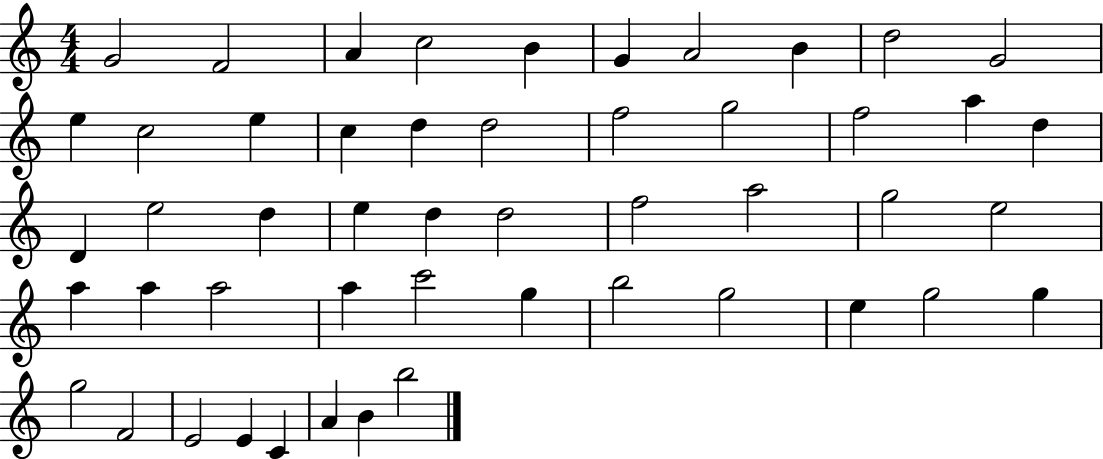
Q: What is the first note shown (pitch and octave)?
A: G4